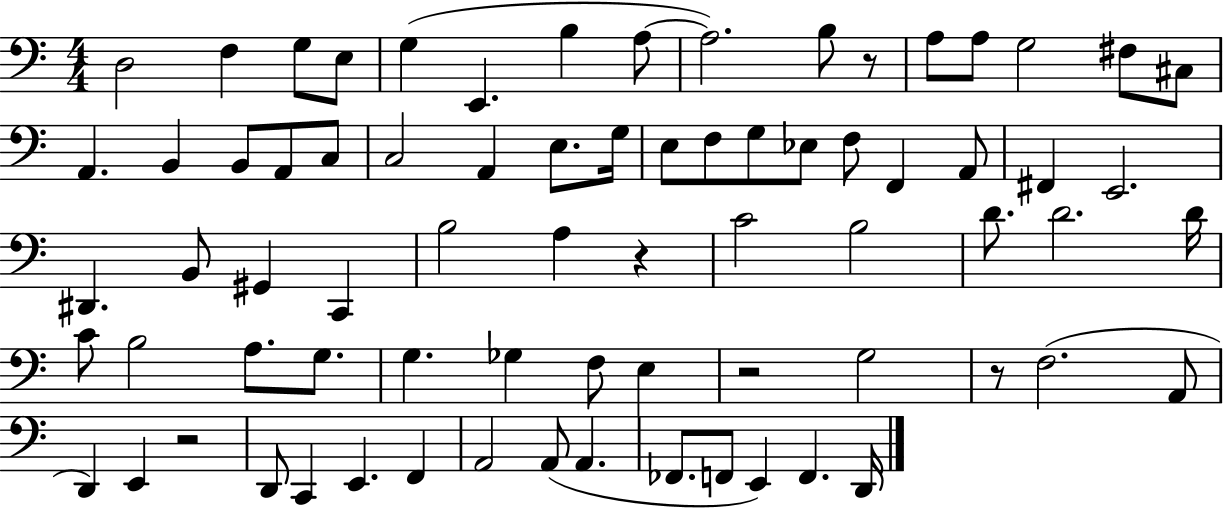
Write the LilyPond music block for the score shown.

{
  \clef bass
  \numericTimeSignature
  \time 4/4
  \key c \major
  d2 f4 g8 e8 | g4( e,4. b4 a8~ | a2.) b8 r8 | a8 a8 g2 fis8 cis8 | \break a,4. b,4 b,8 a,8 c8 | c2 a,4 e8. g16 | e8 f8 g8 ees8 f8 f,4 a,8 | fis,4 e,2. | \break dis,4. b,8 gis,4 c,4 | b2 a4 r4 | c'2 b2 | d'8. d'2. d'16 | \break c'8 b2 a8. g8. | g4. ges4 f8 e4 | r2 g2 | r8 f2.( a,8 | \break d,4) e,4 r2 | d,8 c,4 e,4. f,4 | a,2 a,8( a,4. | fes,8. f,8 e,4) f,4. d,16 | \break \bar "|."
}